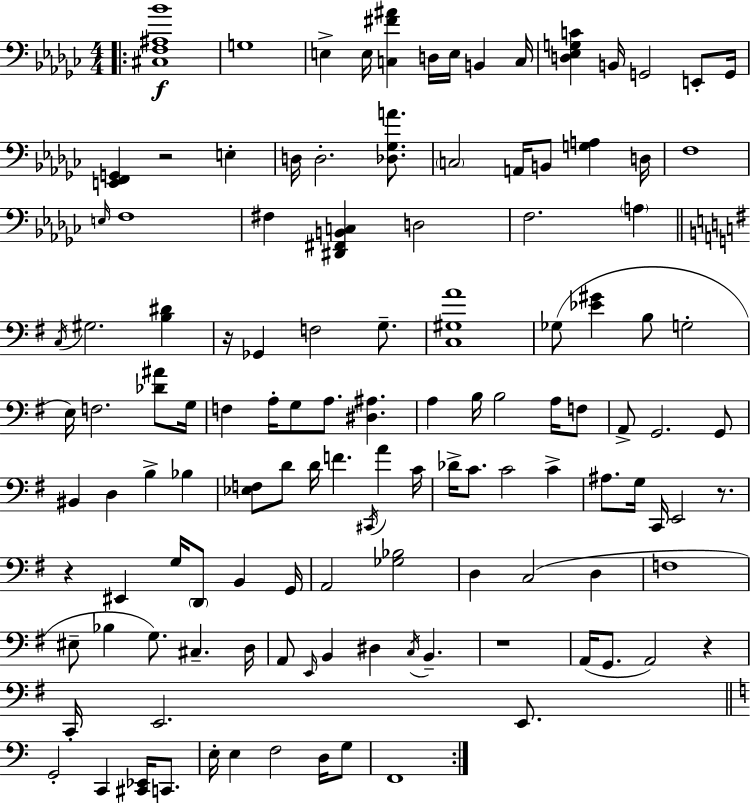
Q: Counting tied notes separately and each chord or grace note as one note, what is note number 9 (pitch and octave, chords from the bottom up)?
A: C3